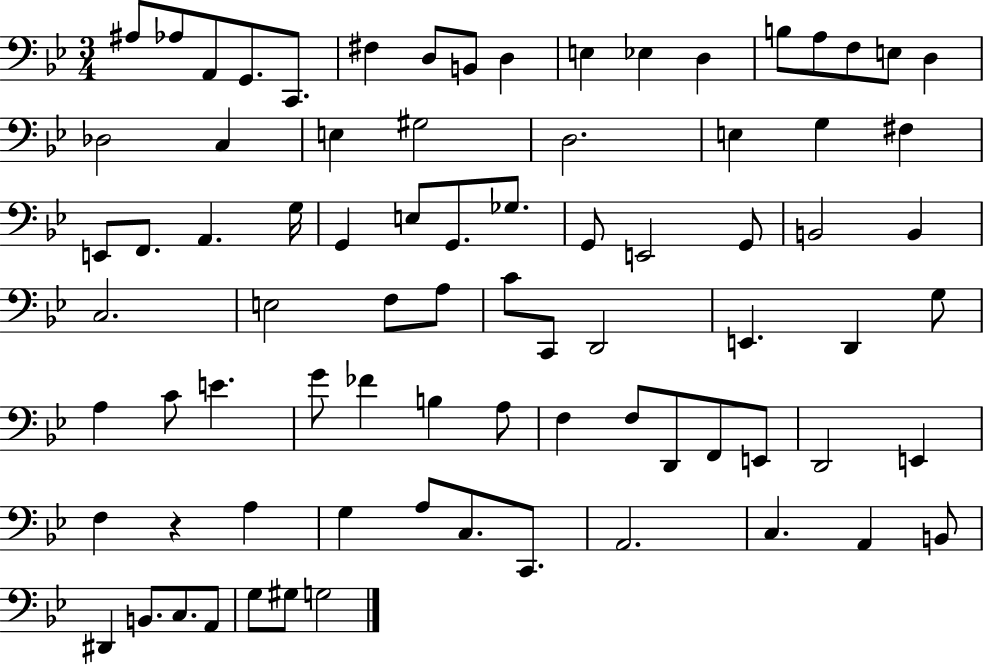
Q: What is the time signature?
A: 3/4